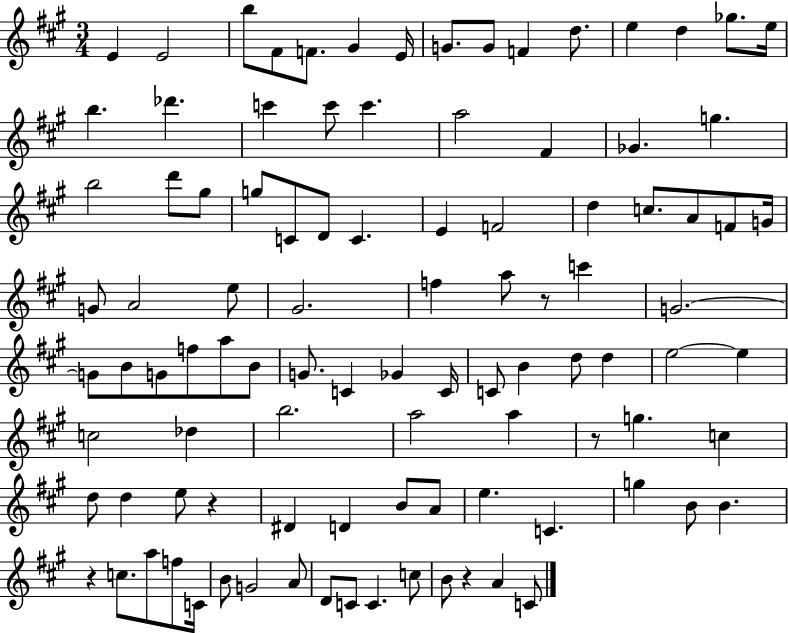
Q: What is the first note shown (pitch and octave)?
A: E4